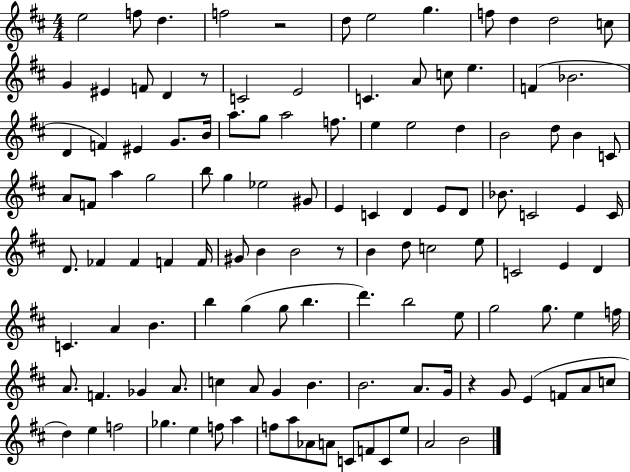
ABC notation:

X:1
T:
M:4/4
L:1/8
K:D
e4 =f d3 | =f4 z4 | d e4 g3 | =f d2 d4 =c |
G2 ^E2 =F D2 z | =C4 E4 | =C3 A =c e3 | (=F2 _B6 |
D2 =F2) ^E2 G3/2 B/2 | a3/2 g a4 =f3/2 | e2 e4 d2 | B4 d B2 =C |
A =F a2 g4 | b g2 _e4 ^G | E2 =C2 D2 E D | _B3/2 =C4 E2 =C/2 |
D3/2 _F2 _F2 =F2 =F/2 | ^G B2 B4 z | B2 d =c4 e | =C4 E2 D2 |
=C3 A2 B3 | b2 (g2 g b3 | d'3) b4 e | g4 g3/2 e2 =f/2 |
A3/2 =F3 _G2 A3/2 | =c2 A G2 B3 | B6 A3/2 G/2 | z2 G (E2 =F A =c |
d2) e2 =f4 | _g3 e2 =f a2 | =f a _A =A =C =F =C e | A4 B4 |]